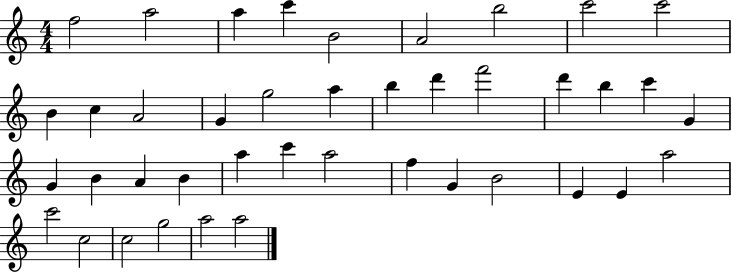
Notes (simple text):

F5/h A5/h A5/q C6/q B4/h A4/h B5/h C6/h C6/h B4/q C5/q A4/h G4/q G5/h A5/q B5/q D6/q F6/h D6/q B5/q C6/q G4/q G4/q B4/q A4/q B4/q A5/q C6/q A5/h F5/q G4/q B4/h E4/q E4/q A5/h C6/h C5/h C5/h G5/h A5/h A5/h